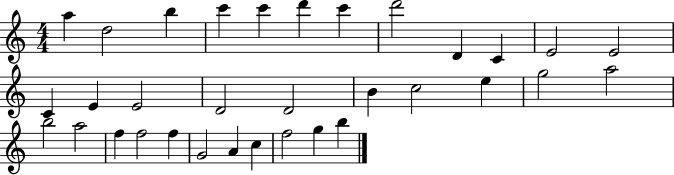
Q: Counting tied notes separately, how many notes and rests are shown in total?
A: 33